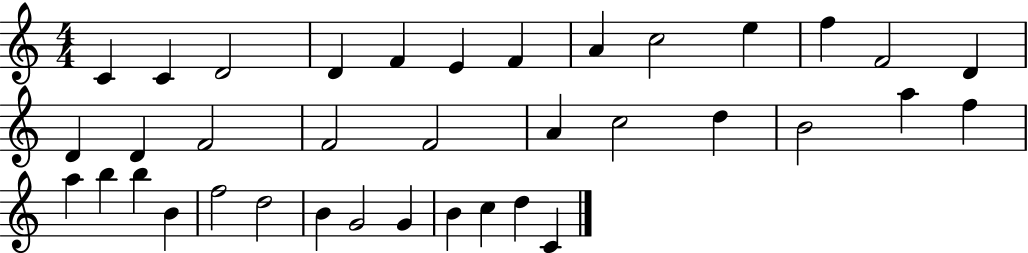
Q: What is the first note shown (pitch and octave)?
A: C4